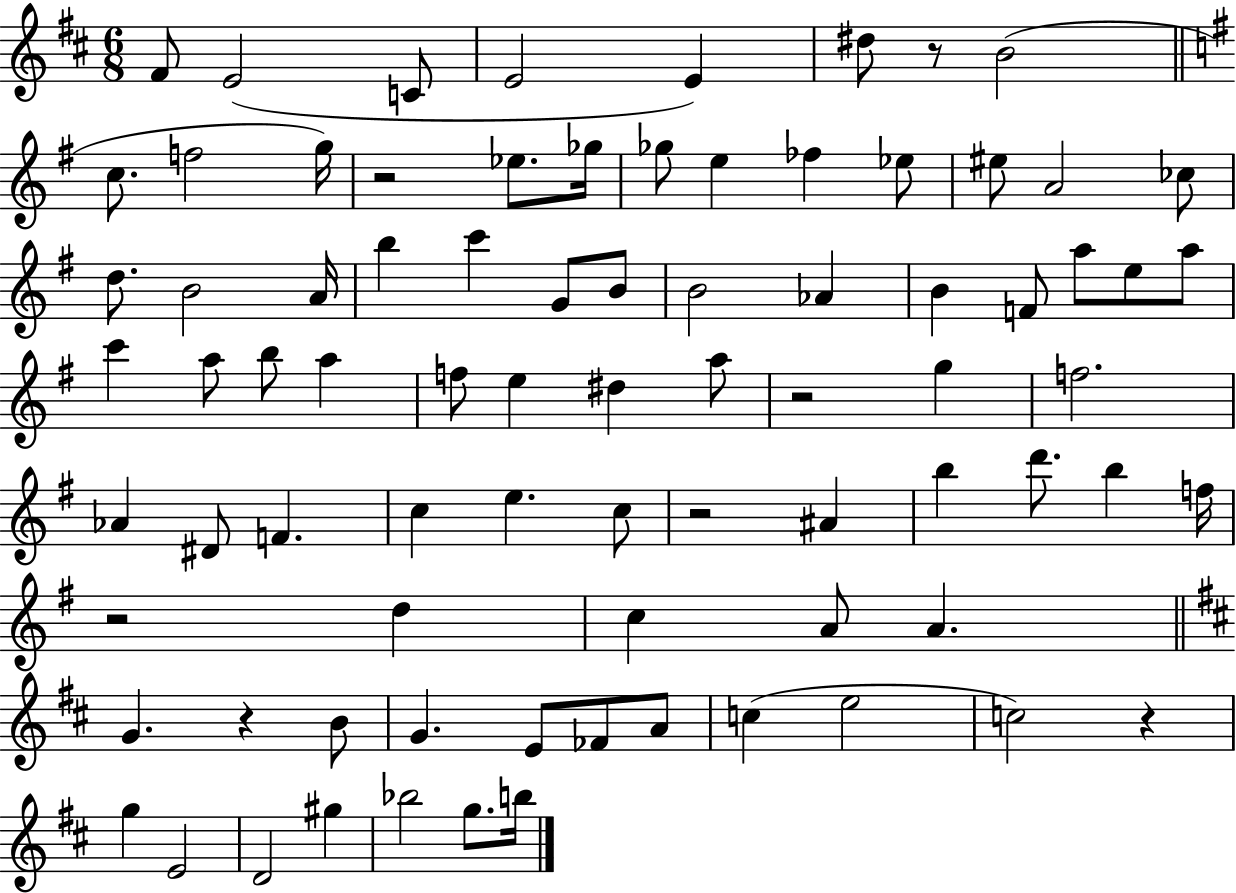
X:1
T:
M:6/8
L:1/8
K:D
F (E4 =C | E4 E2) | ^d z (B4 ||
K:G
c3/2 =f4 g/2) | z4 _e3/2 _g/2 | _g e2 _f2 _e | ^e A4 _c |
d3/2 B4 A/2 | b2 c'2 G B | B4 _A2 | B2 =F a e a |
c'2 a b a2 | =f e2 ^d2 a | z4 g2 | =f6 |
_A2 ^D =F3 | c2 e3 c | z4 ^A2 | b2 d'3/2 b2 =f/2 |
z4 d2 | c2 A A3 ||
K:Bm
G3 z2 B | G3 E _F A | (=c2 e4 | =c4) z2 |
g2 E4 | D4 ^g2 | _b4 g3/2 =b/2 |]